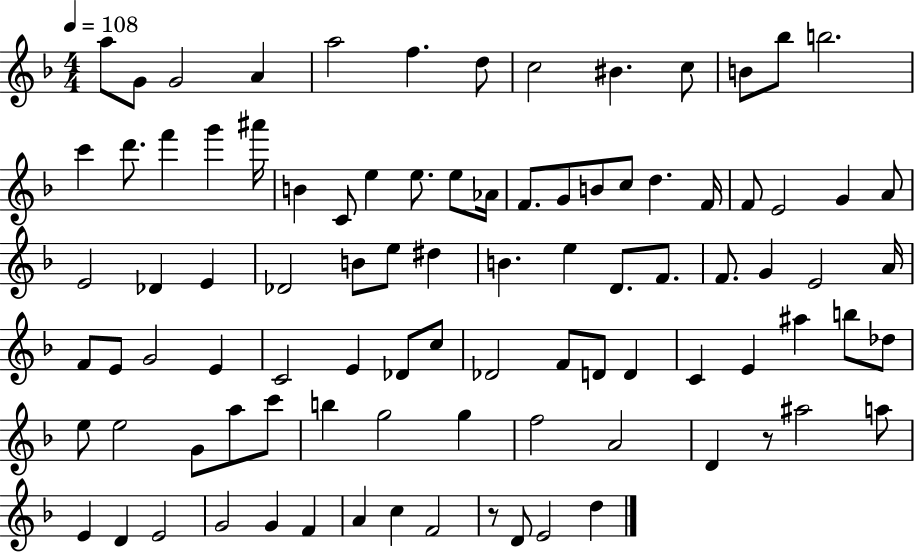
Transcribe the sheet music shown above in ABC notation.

X:1
T:
M:4/4
L:1/8
Q:1/4=108
K:F
a G G4 A2 | a4 f3 d | c4 ^B3 c | =B _b =b6 |
c'2 d'3/2 f'2 g'2 ^a'/2 | =B2 C e2 e3/2 e _A/2 | F3/2 G =B c d3 F/2 | F E4 G2 A |
E4 _D2 E2 | _D4 =B e ^d2 | =B3 e2 D3/2 F3/2 | F3/2 G2 E4 A/2 |
F E G4 E2 | C4 E2 _D c | _D4 F =D =D2 | C2 E2 ^a2 =b _d |
e e4 G a c' | =b2 g4 g2 | f4 A4 | D2 z ^a4 =a |
E2 D2 E4 | G4 G2 F2 | A2 c2 F4 | z D E4 d2 |]